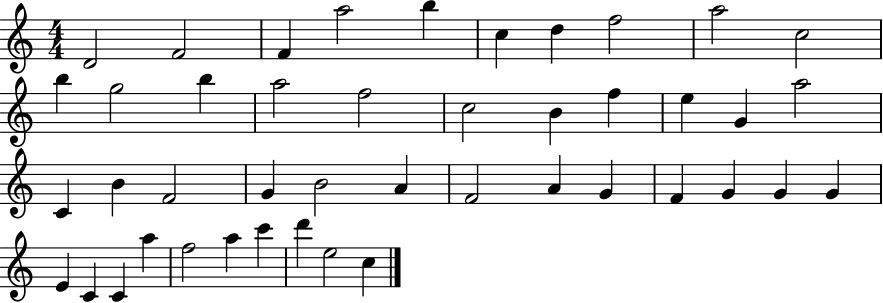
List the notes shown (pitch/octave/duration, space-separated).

D4/h F4/h F4/q A5/h B5/q C5/q D5/q F5/h A5/h C5/h B5/q G5/h B5/q A5/h F5/h C5/h B4/q F5/q E5/q G4/q A5/h C4/q B4/q F4/h G4/q B4/h A4/q F4/h A4/q G4/q F4/q G4/q G4/q G4/q E4/q C4/q C4/q A5/q F5/h A5/q C6/q D6/q E5/h C5/q